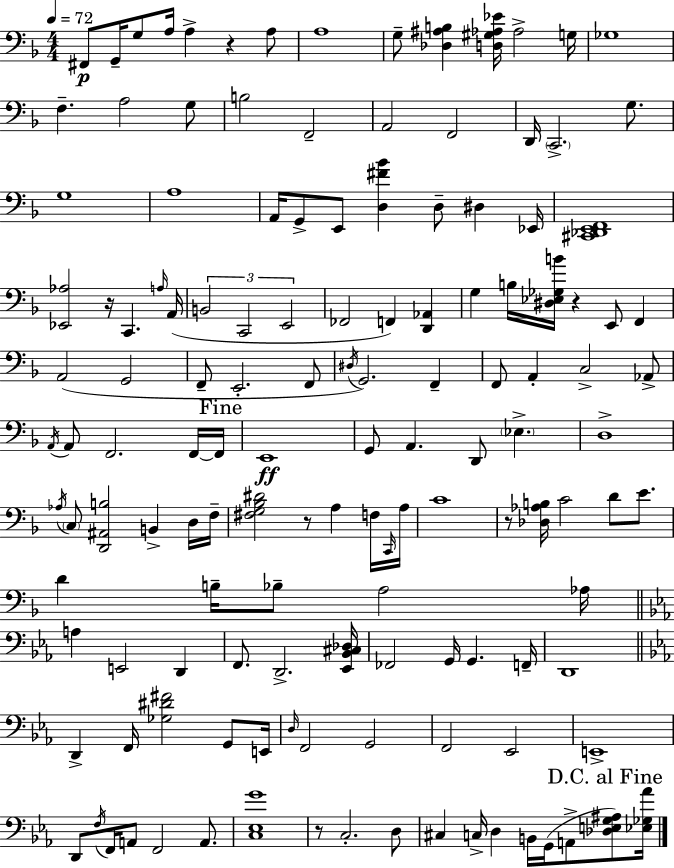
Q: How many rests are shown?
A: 6